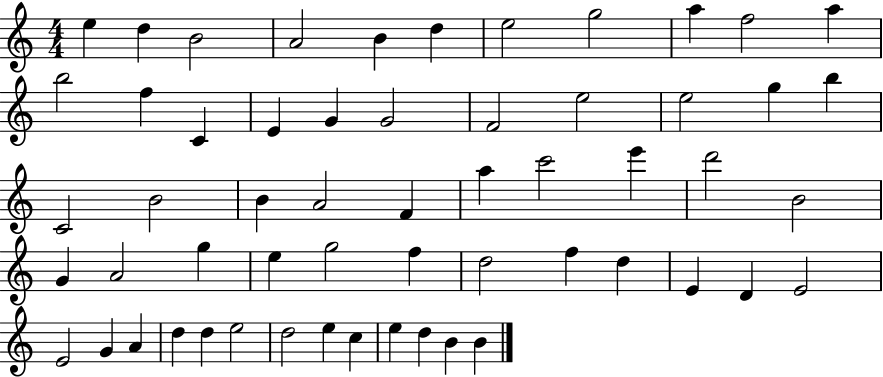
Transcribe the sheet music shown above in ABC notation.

X:1
T:
M:4/4
L:1/8
K:C
e2 d2 B4 | A4 B2 d2 | e4 g4 | a2 f4 a2 |
b4 f2 C2 | E2 G2 G4 | F4 e4 | e4 g2 b2 |
C4 B4 | B2 A4 F2 | a2 c'4 e'2 | d'4 B4 |
G2 A4 g2 | e2 g4 f2 | d4 f2 d2 | E2 D2 E4 |
E4 G2 A2 | d2 d2 e4 | d4 e2 c2 | e2 d2 B2 B2 |]